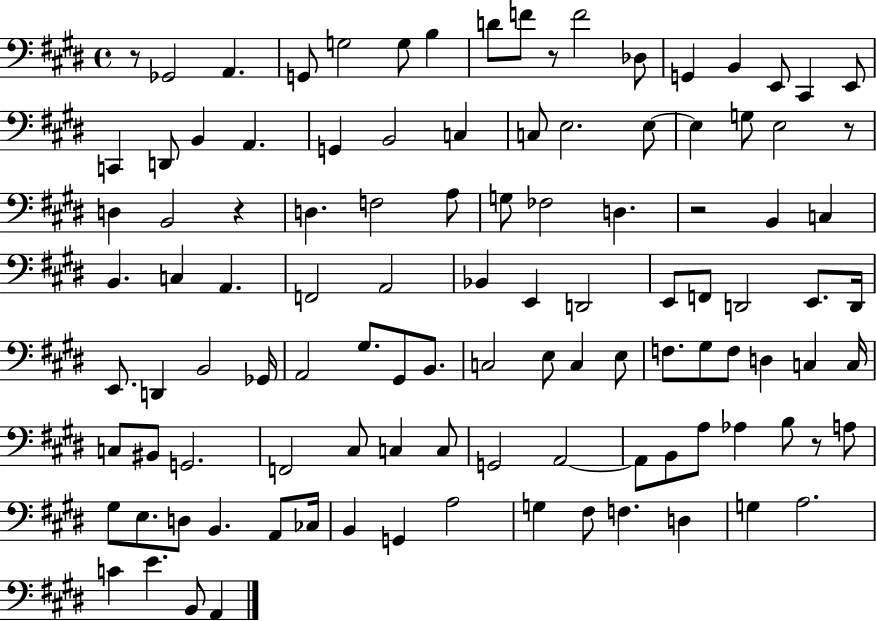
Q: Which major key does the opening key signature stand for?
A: E major